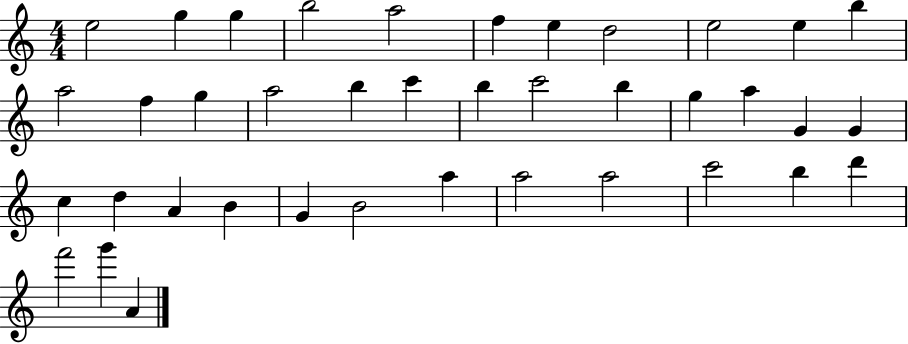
X:1
T:
M:4/4
L:1/8
K:C
e4 g2 g2 | b4 a4 | f2 e2 d4 | e4 e2 b2 |
a4 f2 g2 | a4 b2 c'2 | b2 c'4 b2 | g2 a2 G2 G2 |
c2 d2 A2 B2 | G2 B4 a2 | a4 a4 | c'4 b2 d'2 |
f'4 g'2 A2 |]